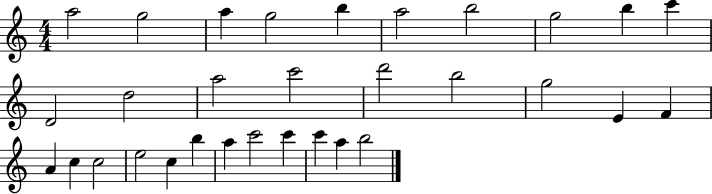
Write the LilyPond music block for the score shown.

{
  \clef treble
  \numericTimeSignature
  \time 4/4
  \key c \major
  a''2 g''2 | a''4 g''2 b''4 | a''2 b''2 | g''2 b''4 c'''4 | \break d'2 d''2 | a''2 c'''2 | d'''2 b''2 | g''2 e'4 f'4 | \break a'4 c''4 c''2 | e''2 c''4 b''4 | a''4 c'''2 c'''4 | c'''4 a''4 b''2 | \break \bar "|."
}